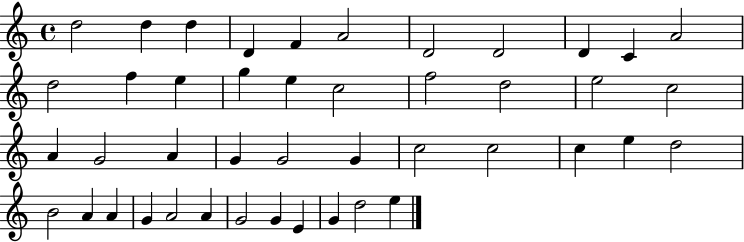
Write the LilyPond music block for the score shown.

{
  \clef treble
  \time 4/4
  \defaultTimeSignature
  \key c \major
  d''2 d''4 d''4 | d'4 f'4 a'2 | d'2 d'2 | d'4 c'4 a'2 | \break d''2 f''4 e''4 | g''4 e''4 c''2 | f''2 d''2 | e''2 c''2 | \break a'4 g'2 a'4 | g'4 g'2 g'4 | c''2 c''2 | c''4 e''4 d''2 | \break b'2 a'4 a'4 | g'4 a'2 a'4 | g'2 g'4 e'4 | g'4 d''2 e''4 | \break \bar "|."
}